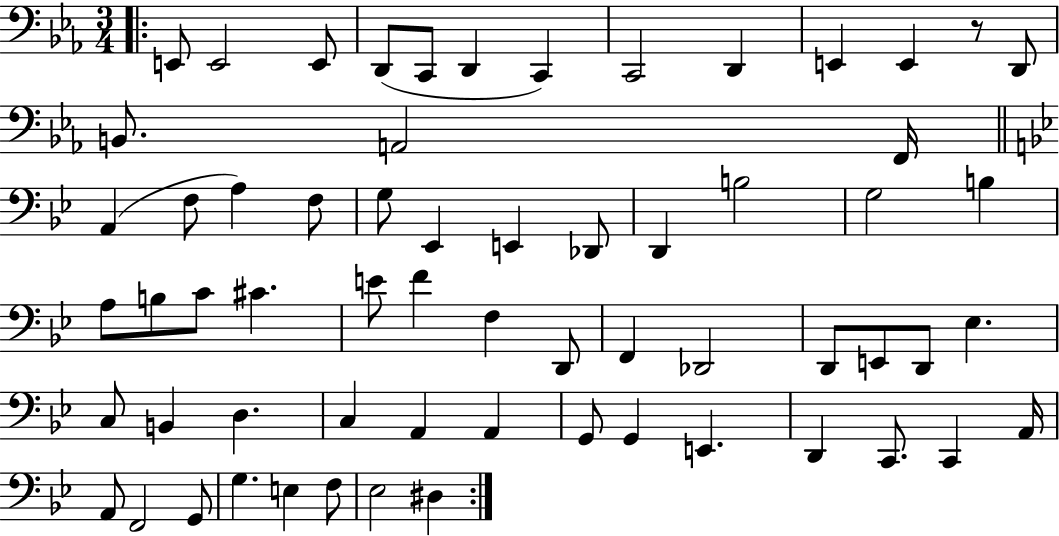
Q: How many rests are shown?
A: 1